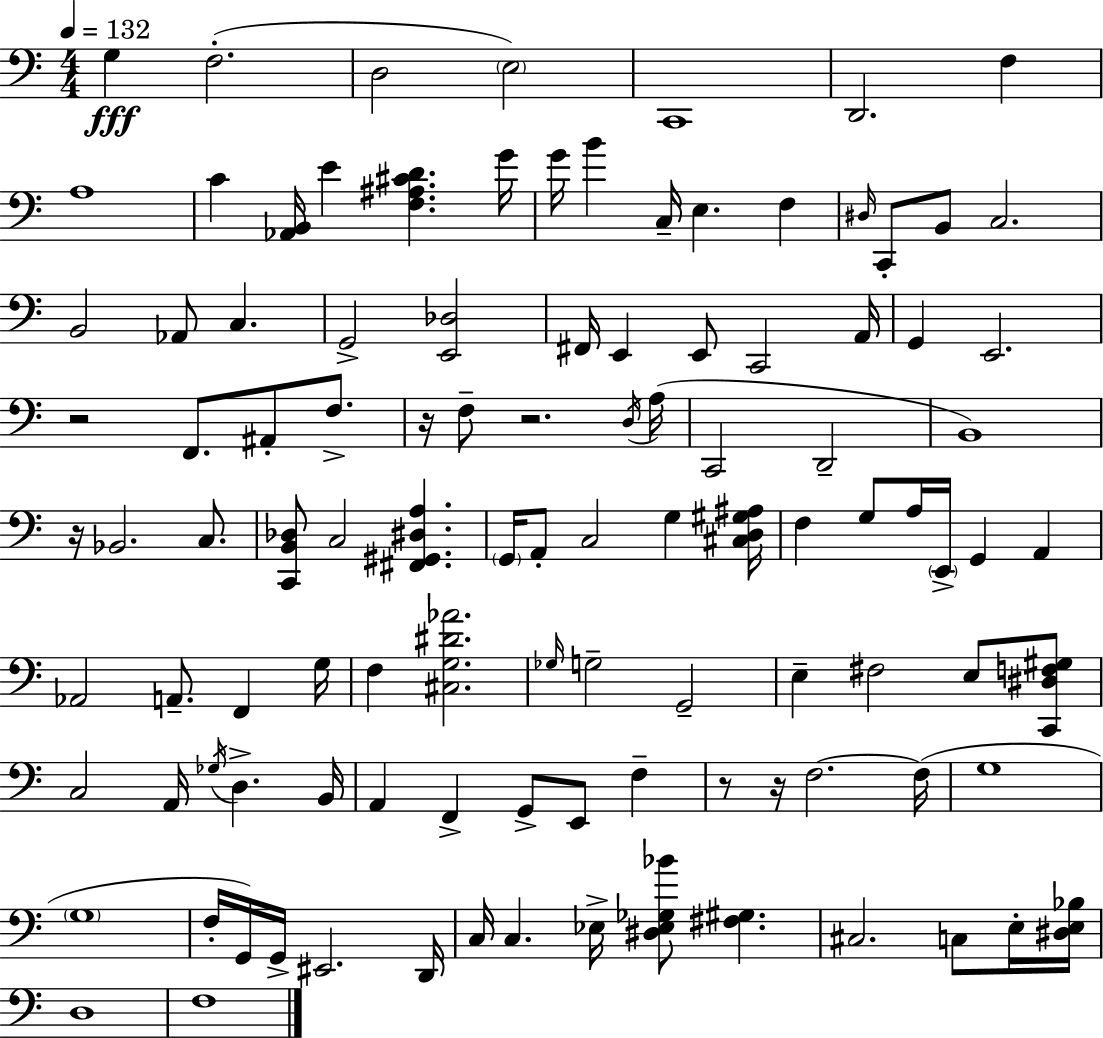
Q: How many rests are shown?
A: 6